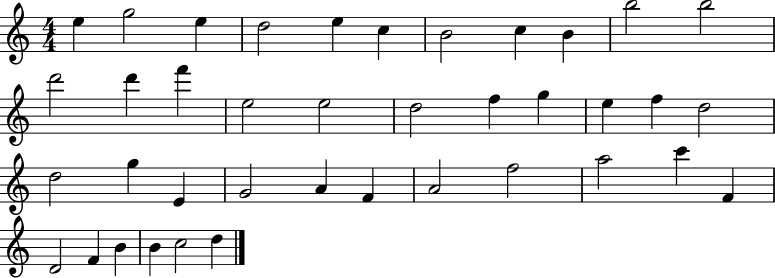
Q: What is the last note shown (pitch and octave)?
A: D5